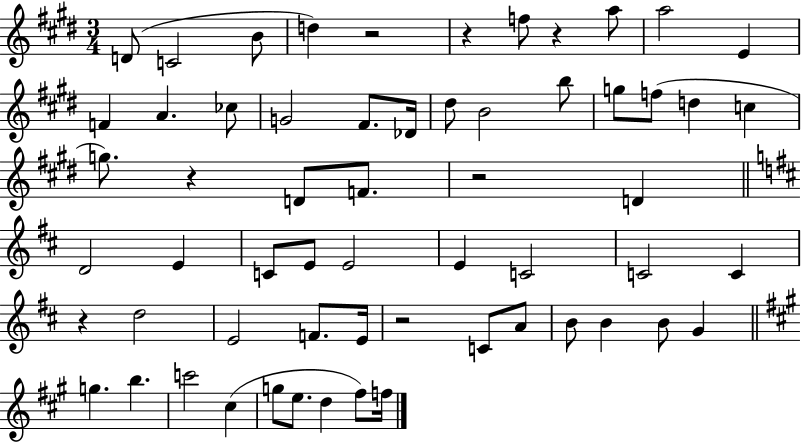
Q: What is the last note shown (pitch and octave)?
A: F5